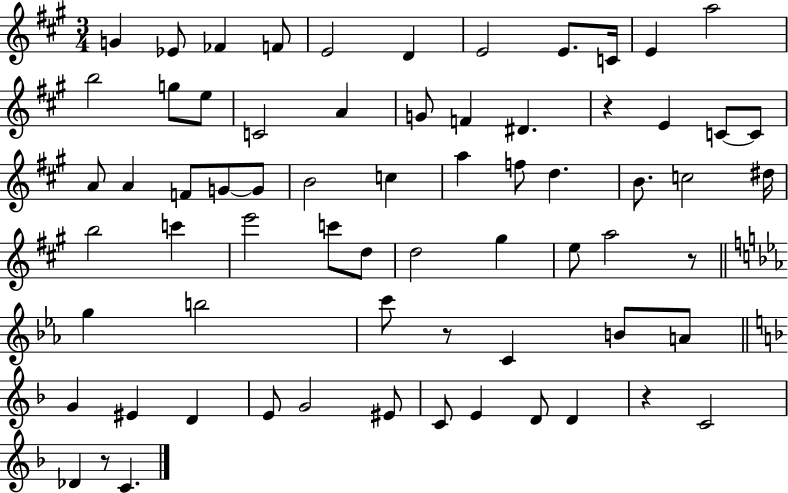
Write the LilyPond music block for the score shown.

{
  \clef treble
  \numericTimeSignature
  \time 3/4
  \key a \major
  g'4 ees'8 fes'4 f'8 | e'2 d'4 | e'2 e'8. c'16 | e'4 a''2 | \break b''2 g''8 e''8 | c'2 a'4 | g'8 f'4 dis'4. | r4 e'4 c'8~ c'8 | \break a'8 a'4 f'8 g'8~ g'8 | b'2 c''4 | a''4 f''8 d''4. | b'8. c''2 dis''16 | \break b''2 c'''4 | e'''2 c'''8 d''8 | d''2 gis''4 | e''8 a''2 r8 | \break \bar "||" \break \key ees \major g''4 b''2 | c'''8 r8 c'4 b'8 a'8 | \bar "||" \break \key d \minor g'4 eis'4 d'4 | e'8 g'2 eis'8 | c'8 e'4 d'8 d'4 | r4 c'2 | \break des'4 r8 c'4. | \bar "|."
}